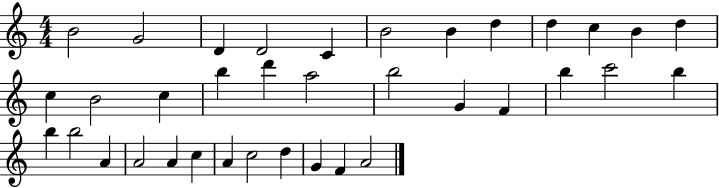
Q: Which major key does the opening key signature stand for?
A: C major